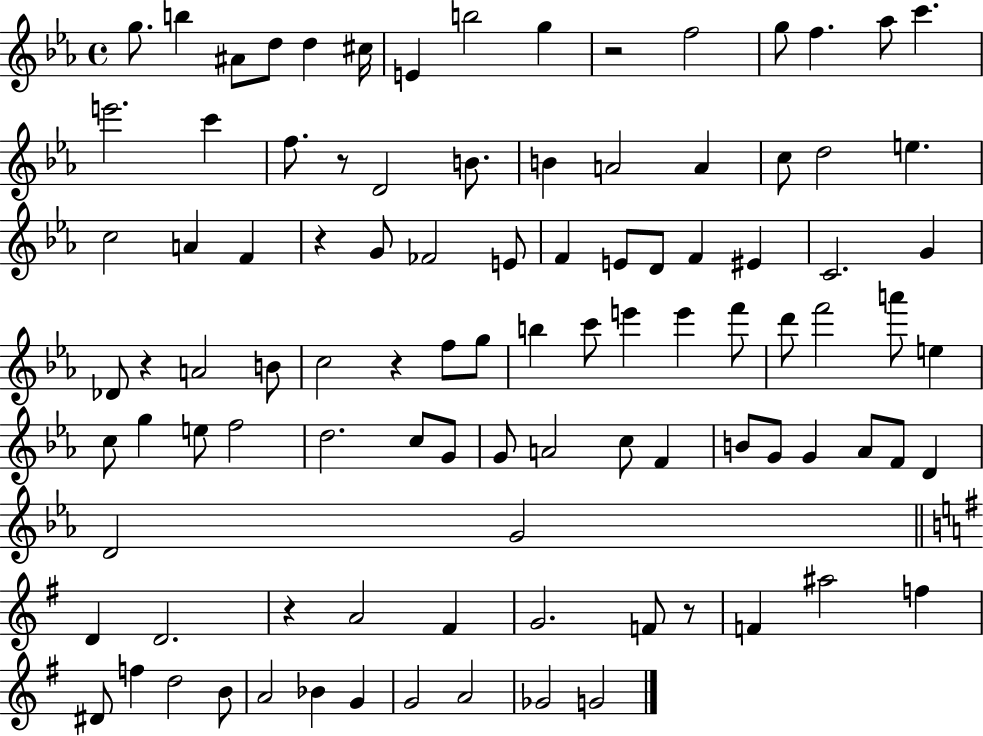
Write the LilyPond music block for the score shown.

{
  \clef treble
  \time 4/4
  \defaultTimeSignature
  \key ees \major
  g''8. b''4 ais'8 d''8 d''4 cis''16 | e'4 b''2 g''4 | r2 f''2 | g''8 f''4. aes''8 c'''4. | \break e'''2. c'''4 | f''8. r8 d'2 b'8. | b'4 a'2 a'4 | c''8 d''2 e''4. | \break c''2 a'4 f'4 | r4 g'8 fes'2 e'8 | f'4 e'8 d'8 f'4 eis'4 | c'2. g'4 | \break des'8 r4 a'2 b'8 | c''2 r4 f''8 g''8 | b''4 c'''8 e'''4 e'''4 f'''8 | d'''8 f'''2 a'''8 e''4 | \break c''8 g''4 e''8 f''2 | d''2. c''8 g'8 | g'8 a'2 c''8 f'4 | b'8 g'8 g'4 aes'8 f'8 d'4 | \break d'2 g'2 | \bar "||" \break \key e \minor d'4 d'2. | r4 a'2 fis'4 | g'2. f'8 r8 | f'4 ais''2 f''4 | \break dis'8 f''4 d''2 b'8 | a'2 bes'4 g'4 | g'2 a'2 | ges'2 g'2 | \break \bar "|."
}